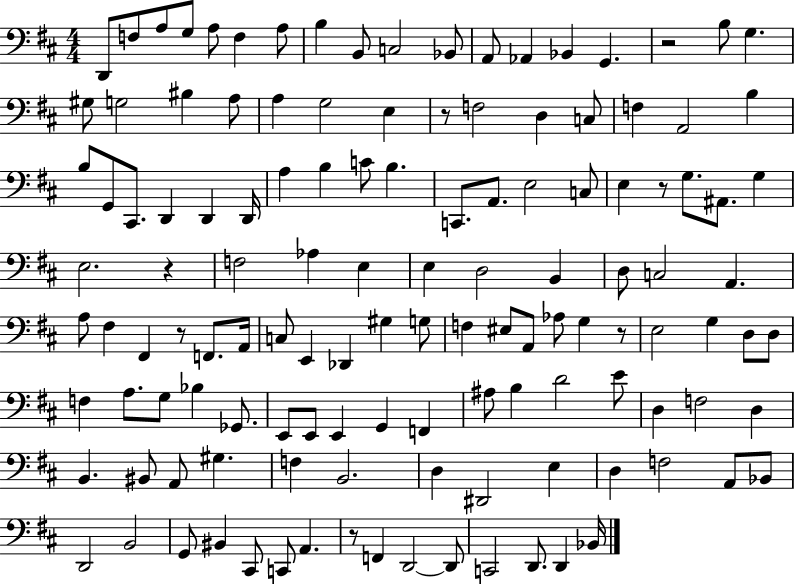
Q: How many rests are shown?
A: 7